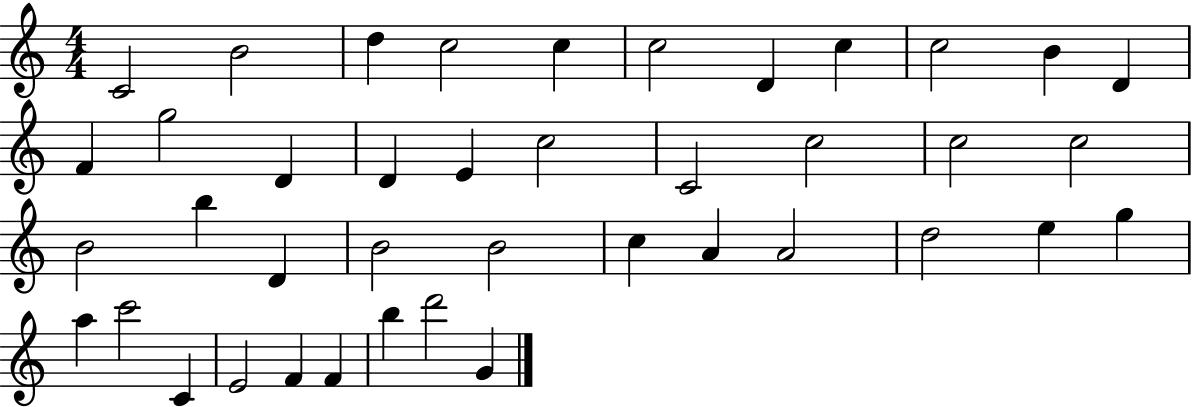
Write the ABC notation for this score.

X:1
T:
M:4/4
L:1/8
K:C
C4 B4 | d2 c4 c2 | c4 D2 c2 | c4 B2 D2 |
F2 g4 D2 | D2 E2 c4 | C4 c4 | c4 c4 |
B4 b2 D2 | B4 B4 | c2 A2 A4 | d4 e2 g2 |
a2 c'4 C2 | E4 F2 F2 | b2 d'4 G2 |]